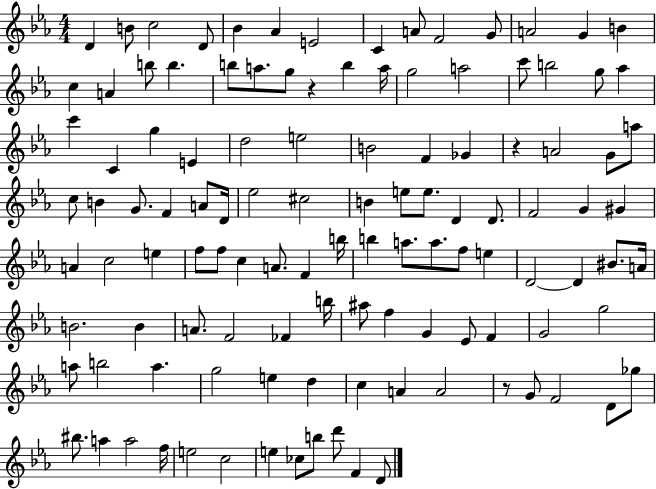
{
  \clef treble
  \numericTimeSignature
  \time 4/4
  \key ees \major
  d'4 b'8 c''2 d'8 | bes'4 aes'4 e'2 | c'4 a'8 f'2 g'8 | a'2 g'4 b'4 | \break c''4 a'4 b''8 b''4. | b''8 a''8. g''8 r4 b''4 a''16 | g''2 a''2 | c'''8 b''2 g''8 aes''4 | \break c'''4 c'4 g''4 e'4 | d''2 e''2 | b'2 f'4 ges'4 | r4 a'2 g'8 a''8 | \break c''8 b'4 g'8. f'4 a'8 d'16 | ees''2 cis''2 | b'4 e''8 e''8. d'4 d'8. | f'2 g'4 gis'4 | \break a'4 c''2 e''4 | f''8 f''8 c''4 a'8. f'4 b''16 | b''4 a''8. a''8. f''8 e''4 | d'2~ d'4 bis'8. a'16 | \break b'2. b'4 | a'8. f'2 fes'4 b''16 | ais''8 f''4 g'4 ees'8 f'4 | g'2 g''2 | \break a''8 b''2 a''4. | g''2 e''4 d''4 | c''4 a'4 a'2 | r8 g'8 f'2 d'8 ges''8 | \break bis''8. a''4 a''2 f''16 | e''2 c''2 | e''4 ces''8 b''8 d'''8 f'4 d'8 | \bar "|."
}